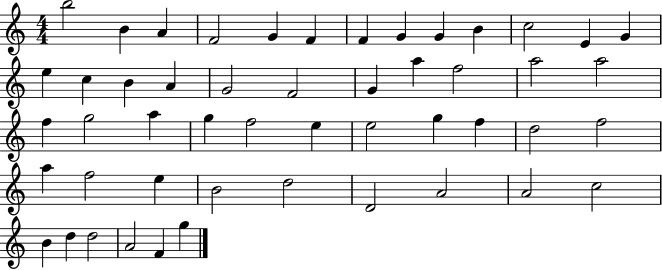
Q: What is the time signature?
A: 4/4